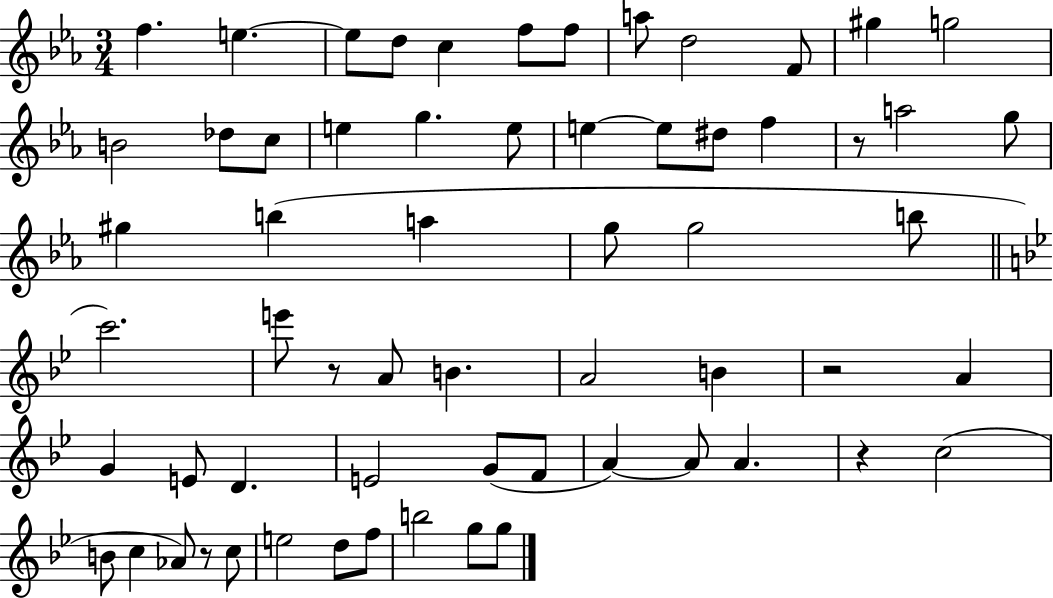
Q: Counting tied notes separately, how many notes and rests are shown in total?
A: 62